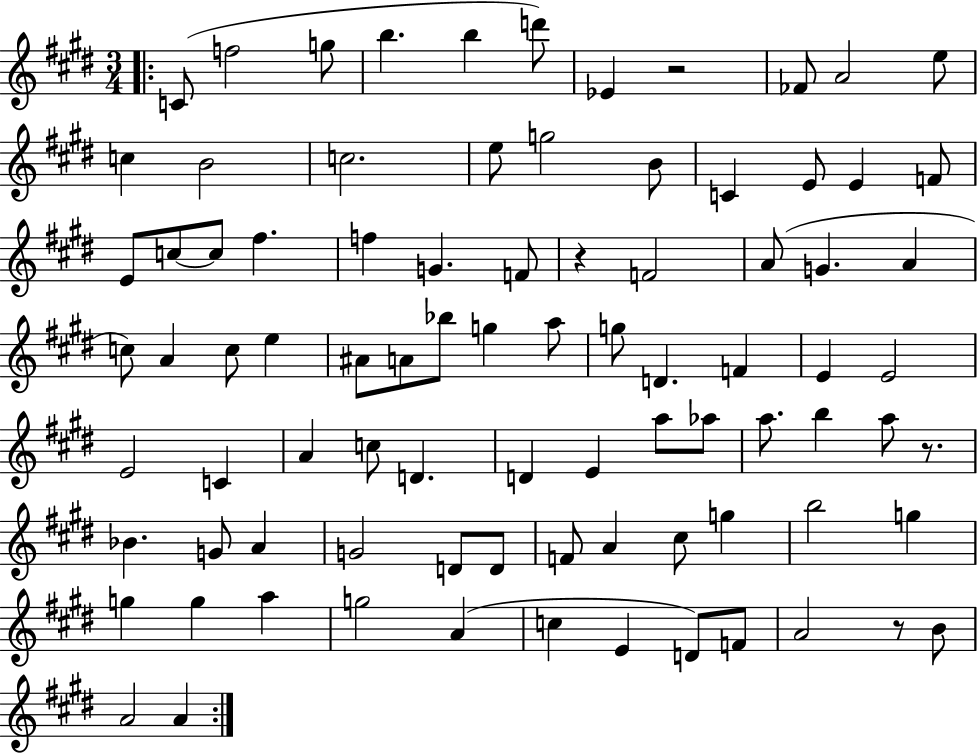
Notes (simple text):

C4/e F5/h G5/e B5/q. B5/q D6/e Eb4/q R/h Fb4/e A4/h E5/e C5/q B4/h C5/h. E5/e G5/h B4/e C4/q E4/e E4/q F4/e E4/e C5/e C5/e F#5/q. F5/q G4/q. F4/e R/q F4/h A4/e G4/q. A4/q C5/e A4/q C5/e E5/q A#4/e A4/e Bb5/e G5/q A5/e G5/e D4/q. F4/q E4/q E4/h E4/h C4/q A4/q C5/e D4/q. D4/q E4/q A5/e Ab5/e A5/e. B5/q A5/e R/e. Bb4/q. G4/e A4/q G4/h D4/e D4/e F4/e A4/q C#5/e G5/q B5/h G5/q G5/q G5/q A5/q G5/h A4/q C5/q E4/q D4/e F4/e A4/h R/e B4/e A4/h A4/q